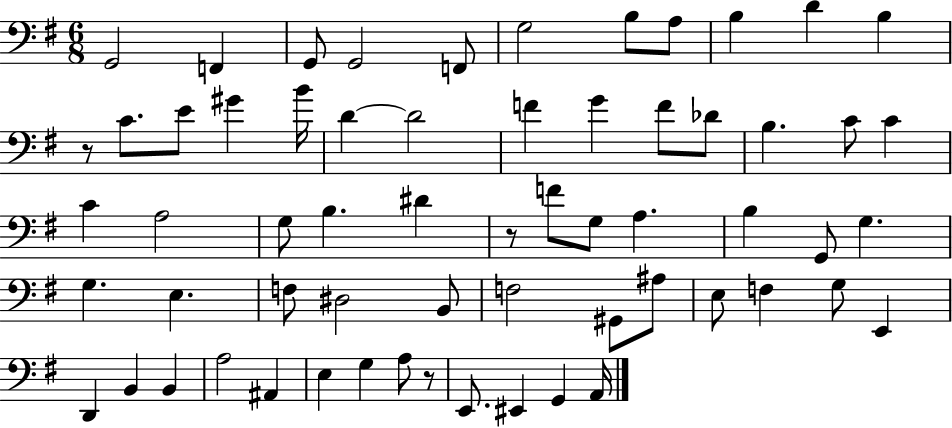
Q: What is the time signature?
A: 6/8